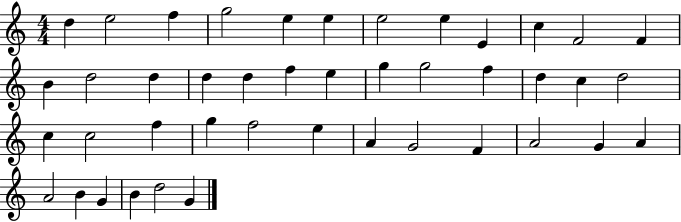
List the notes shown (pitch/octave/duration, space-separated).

D5/q E5/h F5/q G5/h E5/q E5/q E5/h E5/q E4/q C5/q F4/h F4/q B4/q D5/h D5/q D5/q D5/q F5/q E5/q G5/q G5/h F5/q D5/q C5/q D5/h C5/q C5/h F5/q G5/q F5/h E5/q A4/q G4/h F4/q A4/h G4/q A4/q A4/h B4/q G4/q B4/q D5/h G4/q